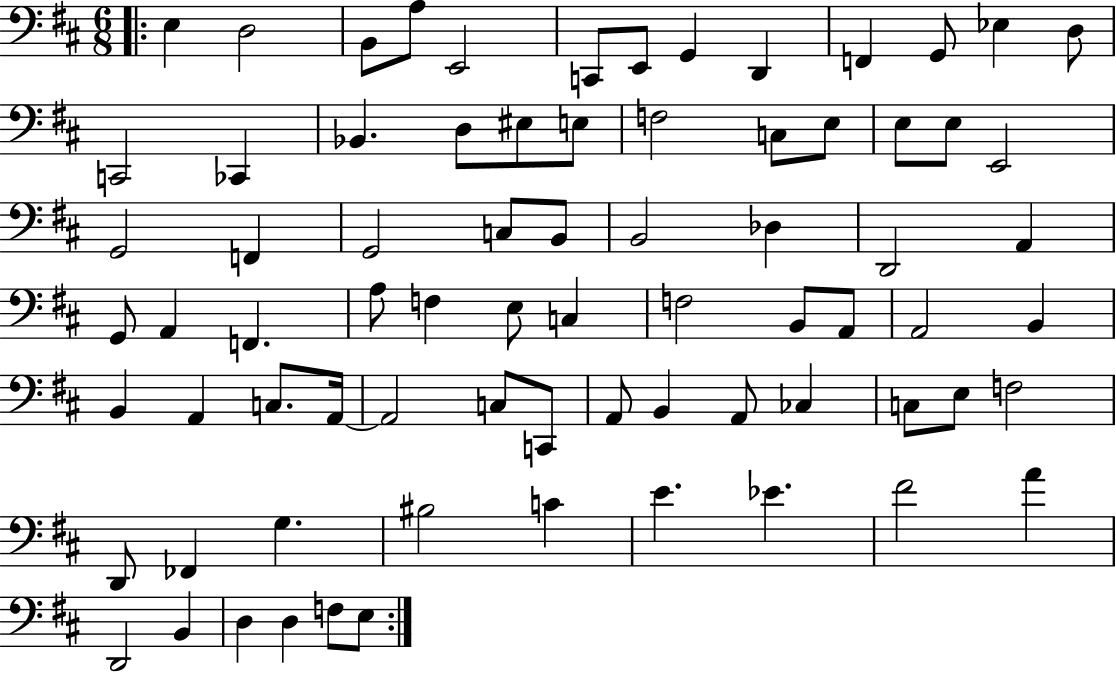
X:1
T:
M:6/8
L:1/8
K:D clef=bass
|: E,2 D,4 | B,, A, E,,4 | =C,, E,, G,,2 D,,2 | =F,,2 G,, _E,2 D, |
=C,,4 _C,,2 | _B,,3 D, ^E, =E, | =F,4 =C, E, | E, E, E,,4 |
G,,4 =F,,2 | G,,4 =C, B,, | B,,4 _D,2 | D,,4 A,,2 |
G,, A,,2 =F,,3 | A, =F,2 E, =C,2 | =F,4 B,, A,, | A,,4 B,,2 |
B,,2 A,,2 =C,3/2 A,,/2- | A,,4 =C, =C,, | A,, B,,2 A,, _C,2 | =C, E, =F,4 |
D,, _F,,2 G,3 | ^B,4 =C2 | E3 _E3 | F4 A2 |
D,,4 B,,2 | D,2 D,2 =F, E, :|